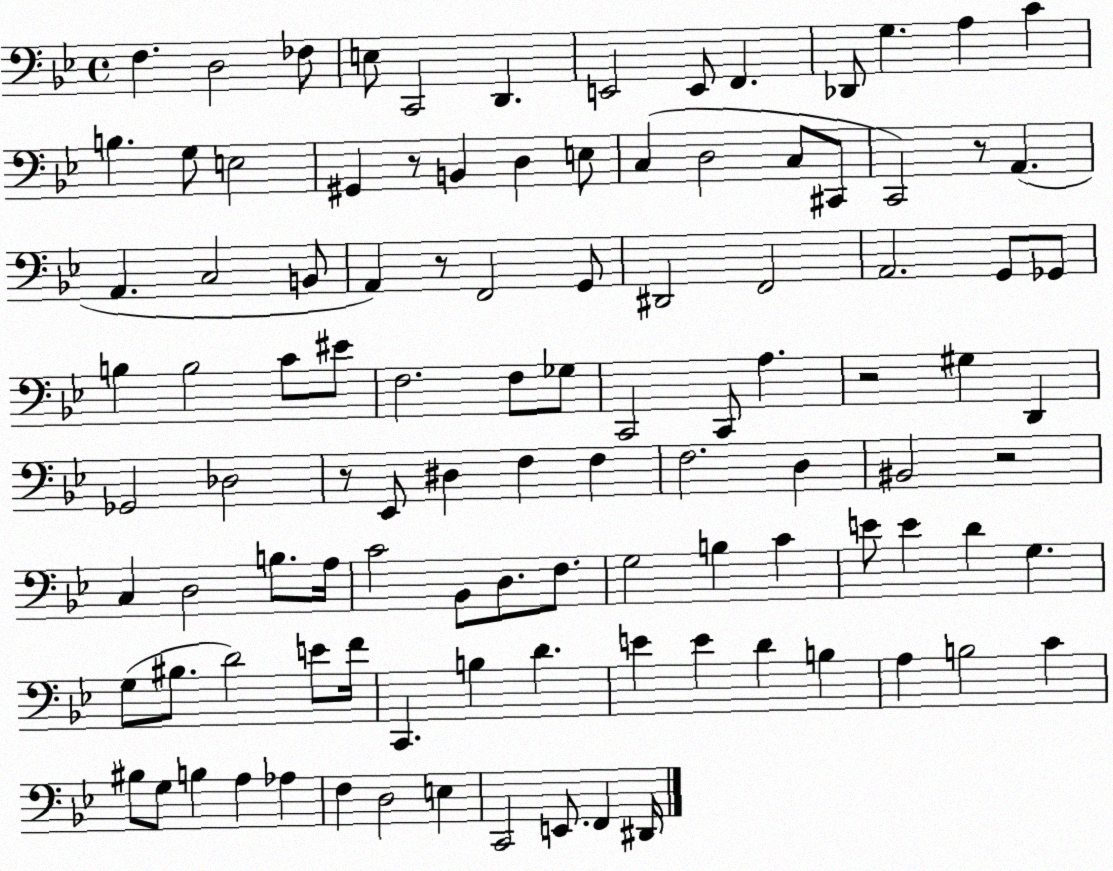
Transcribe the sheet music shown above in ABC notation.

X:1
T:
M:C
L:1/8
K:Bb clef=bass
F,3 D,4 _F, | =E, C,,4 D,,3 | =E,,4 =E,, F,,3 | _D,, G,3 A,2 C2 |
=B,3 G, =E,4 | ^G,,2 z =B,,2 D,2 =E, | (C,2 D,4 C, ^C,, | C,,4) z (A,,3 |
A,,3 C,4 =B,, | A,,2) z F,,4 G,, | ^D,,4 F,,4 | A,,6 G,, _G,, |
=B,2 =B,4 C ^E | F,6 F, _G, | C,,4 C,, A,3 | z4 ^G,2 D,,2 |
_G,,4 _D,4 | z E,, ^D,2 F,2 F,2 | F,6 D,2 | ^B,,4 z4 |
C,2 D,4 =B,3/2 A,/2 | C4 B,, D,3/2 F,3/2 | G,4 =B,2 C2 | =E =E2 D2 G,3 |
(G, ^B,3/2 D4) =E F/2 | C,,3 =B,2 D3 | =E2 =E2 D2 =B,2 | A,2 =B,4 C2 |
^B, G, =B,2 A,2 _A,2 | F,2 D,4 =E,2 | C,,4 =E,,3/2 F,,2 ^D,,/2 |]